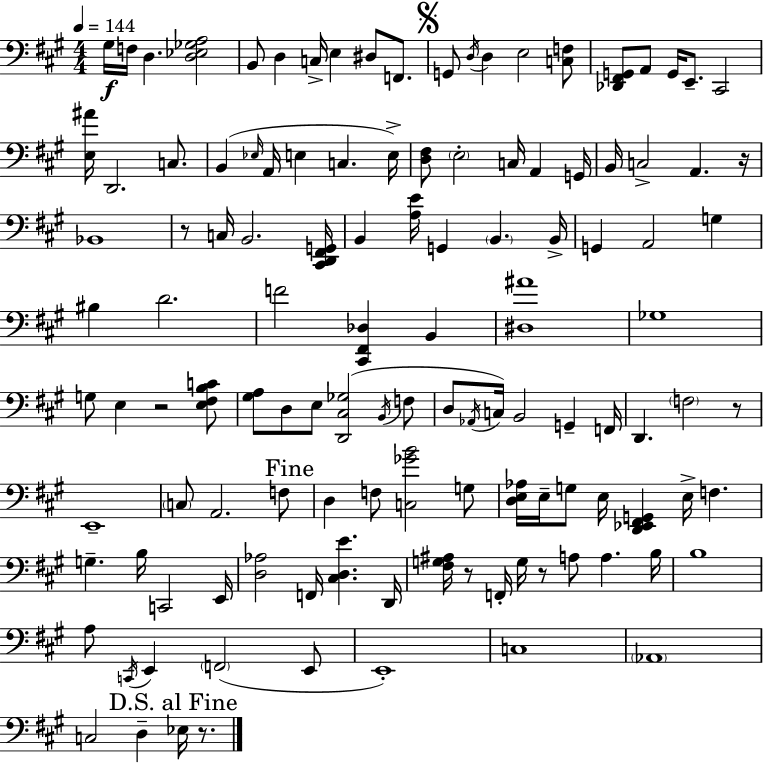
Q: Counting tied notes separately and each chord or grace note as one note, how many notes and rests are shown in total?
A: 121